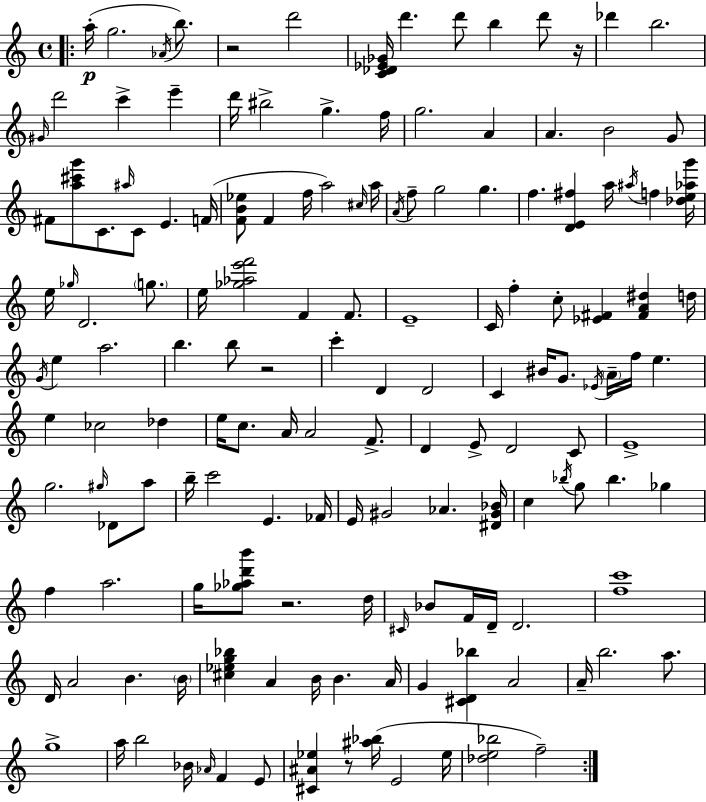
A5/s G5/h. {Ab4/s} B5/e. R/h D6/h [C4,Db4,Eb4,Gb4]/s D6/q. D6/e B5/q D6/e R/s Db6/q B5/h. {G#4/s} D6/h C6/q E6/q D6/s B#5/h G5/q. F5/s G5/h. A4/q A4/q. B4/h G4/e F#4/e [A5,C#6,G6]/e C4/e. {A#5/s} C4/e E4/q. F4/s [F4,B4,Eb5]/e F4/q F5/s A5/h {C#5/s} A5/s {A4/s} F5/e G5/h G5/q. F5/q. [D4,E4,F#5]/q A5/s {A#5/s} F5/q [Db5,E5,Ab5,G6]/s E5/s {Gb5/s} D4/h. G5/e. E5/s [Gb5,Ab5,E6,F6]/h F4/q F4/e. E4/w C4/s F5/q C5/e [Eb4,F#4]/q [F#4,A4,D#5]/q D5/s {G4/s} E5/q A5/h. B5/q. B5/e R/h C6/q D4/q D4/h C4/q B#4/s G4/e. {Eb4/s} A4/s F5/s E5/q. E5/q Cb5/h Db5/q E5/s C5/e. A4/s A4/h F4/e. D4/q E4/e D4/h C4/e E4/w G5/h. {G#5/s} Db4/e A5/e B5/s C6/h E4/q. Fb4/s E4/s G#4/h Ab4/q. [D#4,G#4,Bb4]/s C5/q {Bb5/s} G5/e Bb5/q. Gb5/q F5/q A5/h. G5/s [Gb5,Ab5,D6,B6]/e R/h. D5/s {C#4/s} Bb4/e F4/s D4/s D4/h. [F5,C6]/w D4/s A4/h B4/q. B4/s [C#5,Eb5,G5,Bb5]/q A4/q B4/s B4/q. A4/s G4/q [C#4,D4,Bb5]/q A4/h A4/s B5/h. A5/e. G5/w A5/s B5/h Bb4/s {Ab4/s} F4/q E4/e [C#4,A#4,Eb5]/q R/e [A#5,Bb5]/s E4/h Eb5/s [Db5,E5,Bb5]/h F5/h